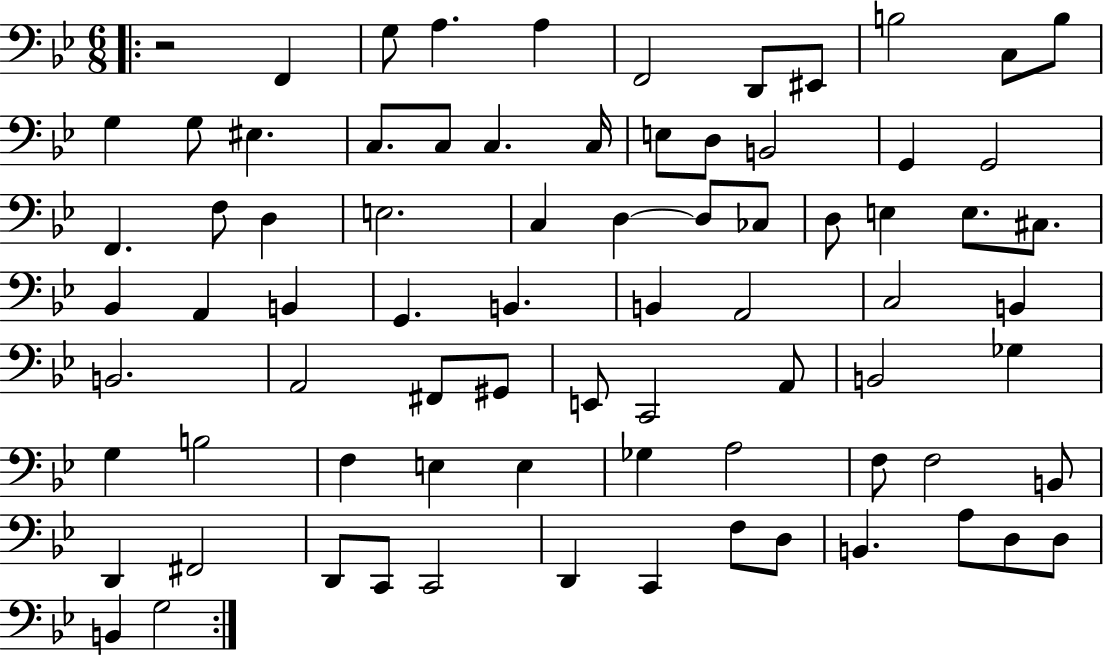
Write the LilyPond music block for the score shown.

{
  \clef bass
  \numericTimeSignature
  \time 6/8
  \key bes \major
  \repeat volta 2 { \bar ".|:" r2 f,4 | g8 a4. a4 | f,2 d,8 eis,8 | b2 c8 b8 | \break g4 g8 eis4. | c8. c8 c4. c16 | e8 d8 b,2 | g,4 g,2 | \break f,4. f8 d4 | e2. | c4 d4~ d8 ces8 | d8 e4 e8. cis8. | \break bes,4 a,4 b,4 | g,4. b,4. | b,4 a,2 | c2 b,4 | \break b,2. | a,2 fis,8 gis,8 | e,8 c,2 a,8 | b,2 ges4 | \break g4 b2 | f4 e4 e4 | ges4 a2 | f8 f2 b,8 | \break d,4 fis,2 | d,8 c,8 c,2 | d,4 c,4 f8 d8 | b,4. a8 d8 d8 | \break b,4 g2 | }
}